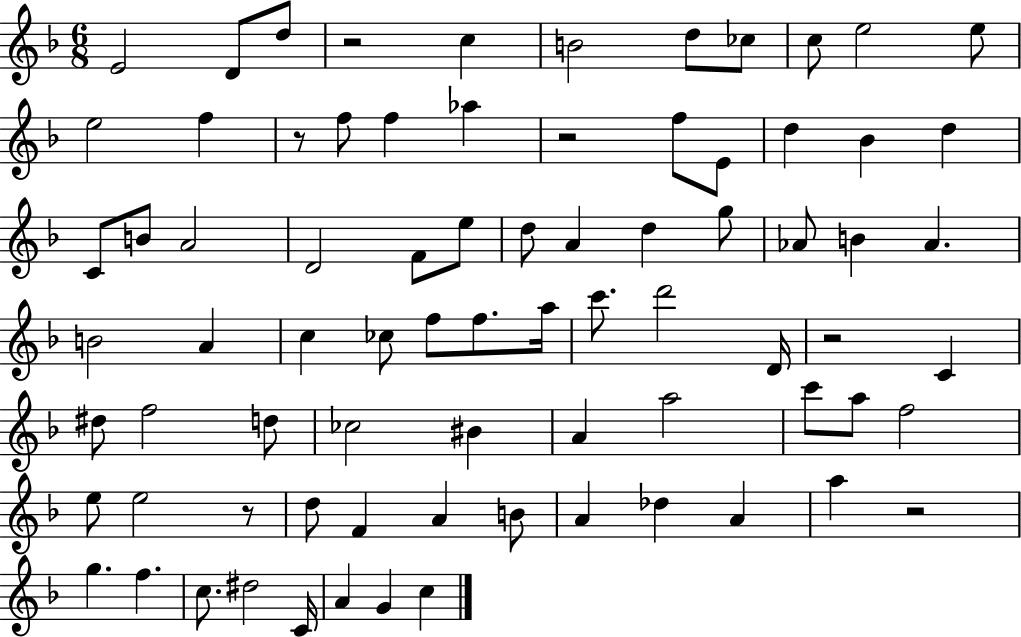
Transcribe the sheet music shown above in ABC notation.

X:1
T:
M:6/8
L:1/8
K:F
E4 D d | z4 c2 | =B4 d _c | c e4 e |
e4 f2 | z f f2 _a2 | z4 f E | d2 B2 d2 |
C =B A4 | D4 F e | d A2 d2 g | _A =B2 _A3 |
=B4 A2 | c2 _c f f3/2 a/2 | c'3/2 d'4 D/2 | z4 C2 |
^d f4 =d | _c4 ^B2 | A2 a4 | c' a f4 |
e e4 z | d F2 A2 =B | A2 _d2 A2 | a2 z4 |
g3 f3 | c3/2 ^d4 C/2 | A2 G2 c2 |]